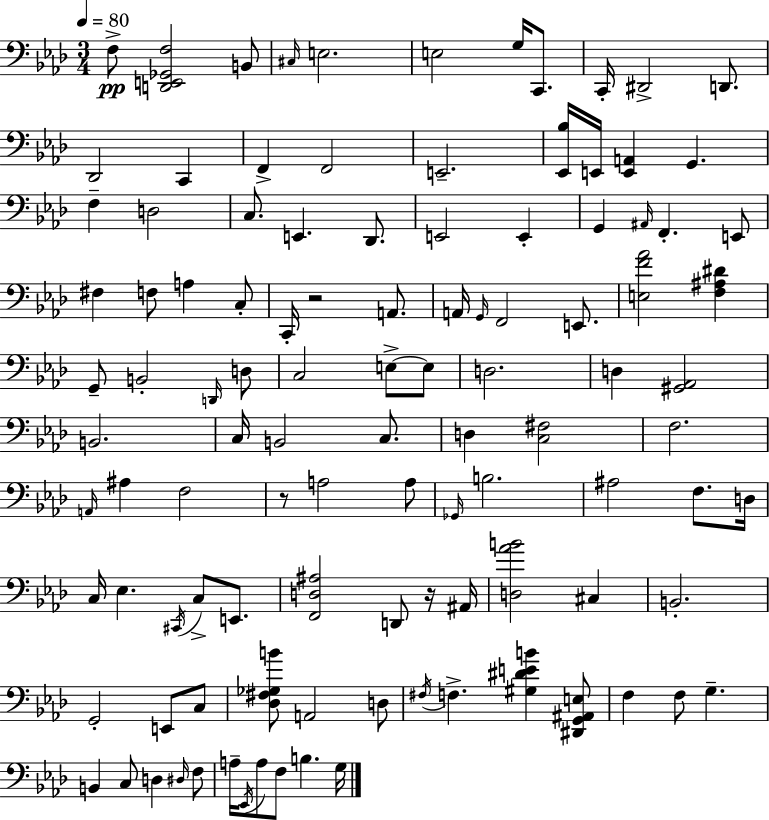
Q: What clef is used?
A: bass